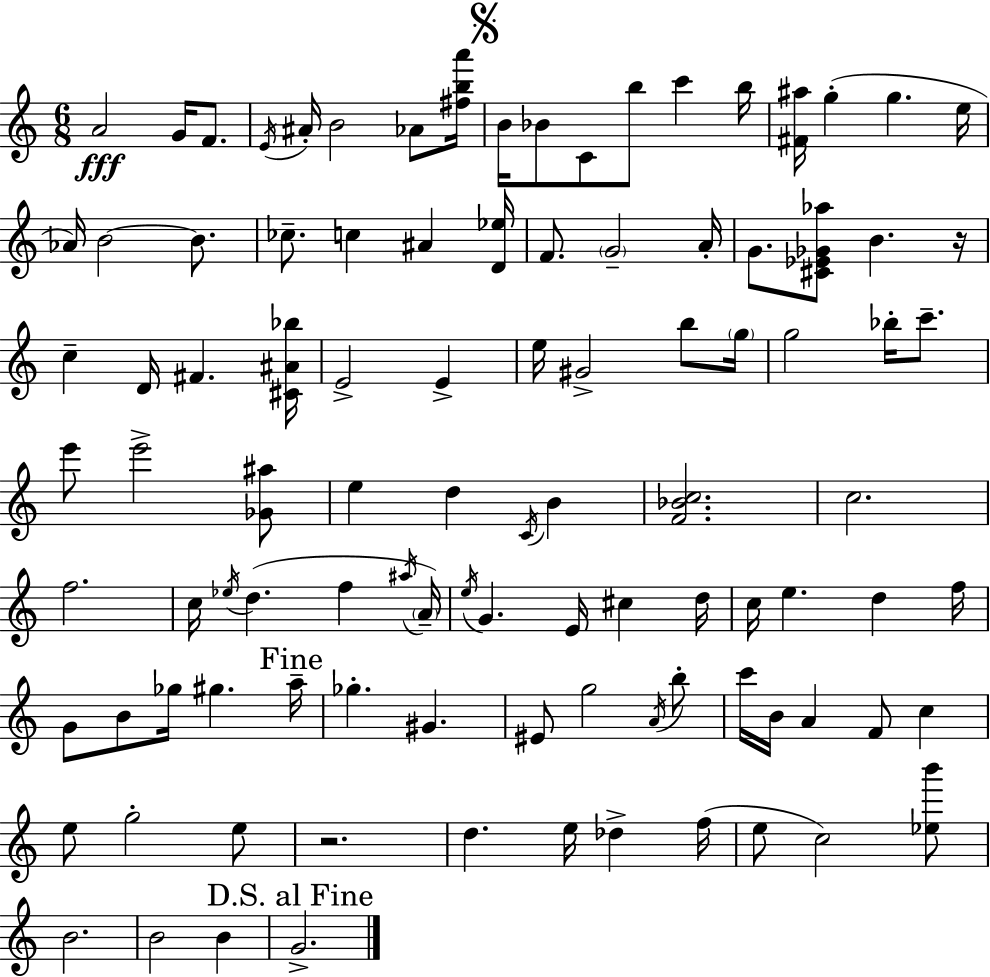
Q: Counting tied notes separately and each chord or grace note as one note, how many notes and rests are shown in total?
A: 101